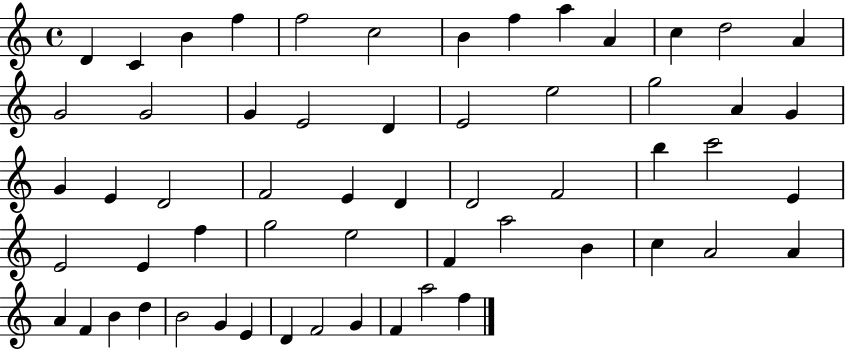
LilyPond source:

{
  \clef treble
  \time 4/4
  \defaultTimeSignature
  \key c \major
  d'4 c'4 b'4 f''4 | f''2 c''2 | b'4 f''4 a''4 a'4 | c''4 d''2 a'4 | \break g'2 g'2 | g'4 e'2 d'4 | e'2 e''2 | g''2 a'4 g'4 | \break g'4 e'4 d'2 | f'2 e'4 d'4 | d'2 f'2 | b''4 c'''2 e'4 | \break e'2 e'4 f''4 | g''2 e''2 | f'4 a''2 b'4 | c''4 a'2 a'4 | \break a'4 f'4 b'4 d''4 | b'2 g'4 e'4 | d'4 f'2 g'4 | f'4 a''2 f''4 | \break \bar "|."
}